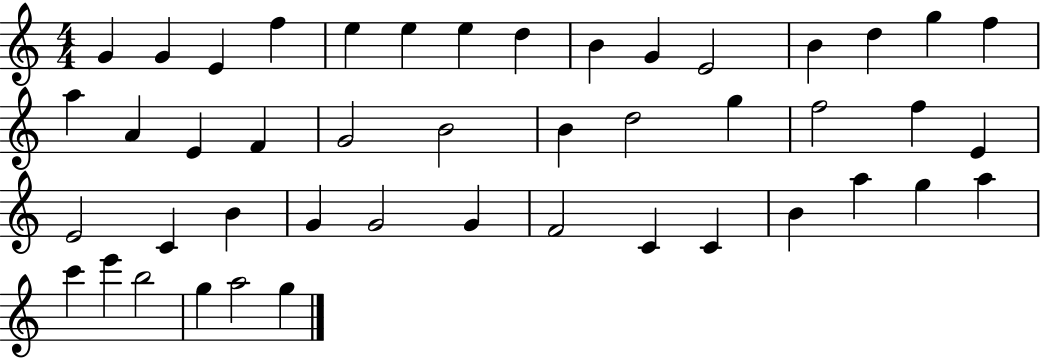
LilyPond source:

{
  \clef treble
  \numericTimeSignature
  \time 4/4
  \key c \major
  g'4 g'4 e'4 f''4 | e''4 e''4 e''4 d''4 | b'4 g'4 e'2 | b'4 d''4 g''4 f''4 | \break a''4 a'4 e'4 f'4 | g'2 b'2 | b'4 d''2 g''4 | f''2 f''4 e'4 | \break e'2 c'4 b'4 | g'4 g'2 g'4 | f'2 c'4 c'4 | b'4 a''4 g''4 a''4 | \break c'''4 e'''4 b''2 | g''4 a''2 g''4 | \bar "|."
}